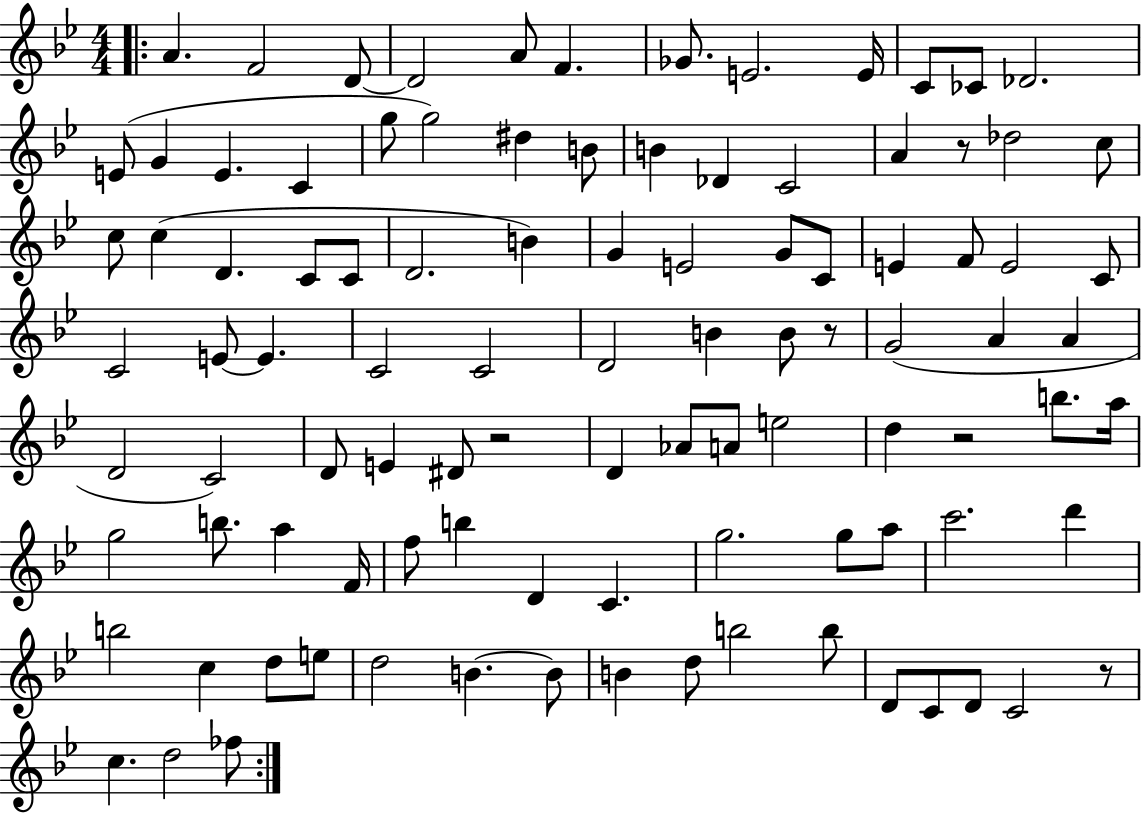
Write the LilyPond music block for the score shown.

{
  \clef treble
  \numericTimeSignature
  \time 4/4
  \key bes \major
  \repeat volta 2 { \bar ".|:" a'4. f'2 d'8~ | d'2 a'8 f'4. | ges'8. e'2. e'16 | c'8 ces'8 des'2. | \break e'8( g'4 e'4. c'4 | g''8 g''2) dis''4 b'8 | b'4 des'4 c'2 | a'4 r8 des''2 c''8 | \break c''8 c''4( d'4. c'8 c'8 | d'2. b'4) | g'4 e'2 g'8 c'8 | e'4 f'8 e'2 c'8 | \break c'2 e'8~ e'4. | c'2 c'2 | d'2 b'4 b'8 r8 | g'2( a'4 a'4 | \break d'2 c'2) | d'8 e'4 dis'8 r2 | d'4 aes'8 a'8 e''2 | d''4 r2 b''8. a''16 | \break g''2 b''8. a''4 f'16 | f''8 b''4 d'4 c'4. | g''2. g''8 a''8 | c'''2. d'''4 | \break b''2 c''4 d''8 e''8 | d''2 b'4.~ b'8 | b'4 d''8 b''2 b''8 | d'8 c'8 d'8 c'2 r8 | \break c''4. d''2 fes''8 | }
}